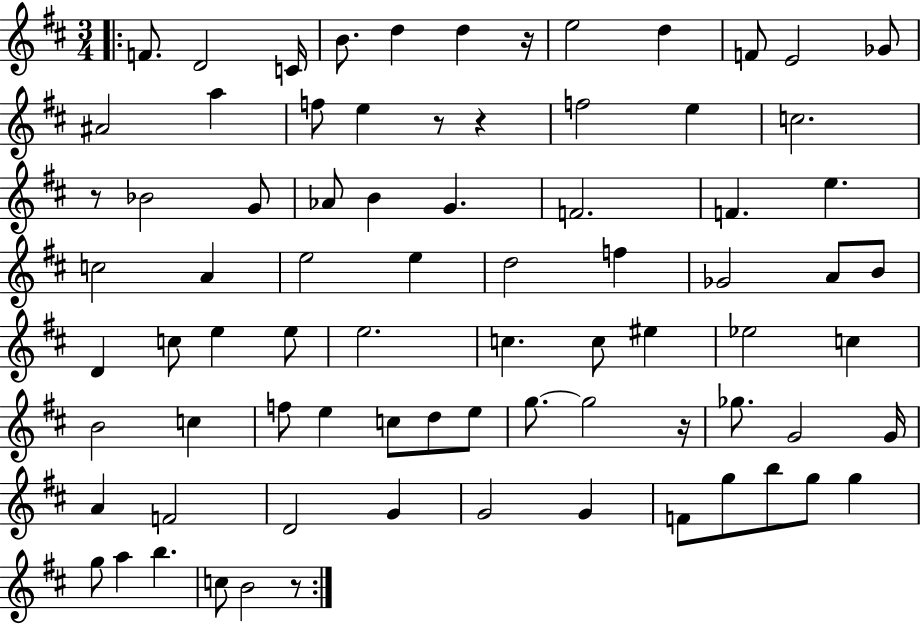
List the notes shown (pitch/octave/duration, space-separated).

F4/e. D4/h C4/s B4/e. D5/q D5/q R/s E5/h D5/q F4/e E4/h Gb4/e A#4/h A5/q F5/e E5/q R/e R/q F5/h E5/q C5/h. R/e Bb4/h G4/e Ab4/e B4/q G4/q. F4/h. F4/q. E5/q. C5/h A4/q E5/h E5/q D5/h F5/q Gb4/h A4/e B4/e D4/q C5/e E5/q E5/e E5/h. C5/q. C5/e E#5/q Eb5/h C5/q B4/h C5/q F5/e E5/q C5/e D5/e E5/e G5/e. G5/h R/s Gb5/e. G4/h G4/s A4/q F4/h D4/h G4/q G4/h G4/q F4/e G5/e B5/e G5/e G5/q G5/e A5/q B5/q. C5/e B4/h R/e